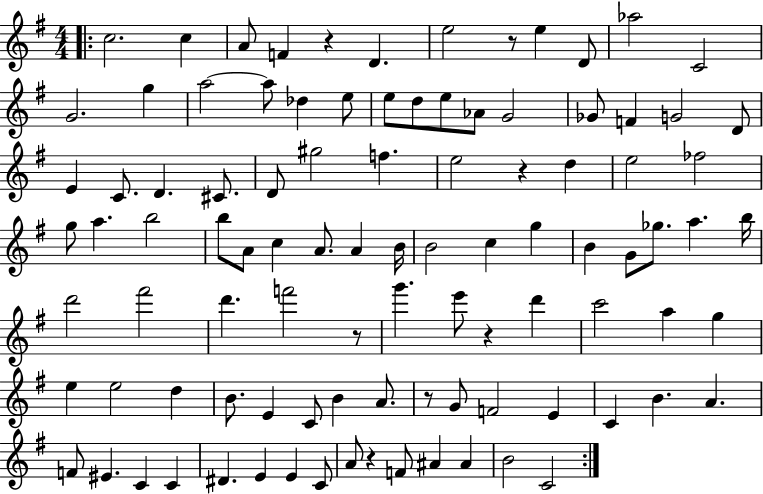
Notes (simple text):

C5/h. C5/q A4/e F4/q R/q D4/q. E5/h R/e E5/q D4/e Ab5/h C4/h G4/h. G5/q A5/h A5/e Db5/q E5/e E5/e D5/e E5/e Ab4/e G4/h Gb4/e F4/q G4/h D4/e E4/q C4/e. D4/q. C#4/e. D4/e G#5/h F5/q. E5/h R/q D5/q E5/h Fb5/h G5/e A5/q. B5/h B5/e A4/e C5/q A4/e. A4/q B4/s B4/h C5/q G5/q B4/q G4/e Gb5/e. A5/q. B5/s D6/h F#6/h D6/q. F6/h R/e G6/q. E6/e R/q D6/q C6/h A5/q G5/q E5/q E5/h D5/q B4/e. E4/q C4/e B4/q A4/e. R/e G4/e F4/h E4/q C4/q B4/q. A4/q. F4/e E#4/q. C4/q C4/q D#4/q. E4/q E4/q C4/e A4/e R/q F4/e A#4/q A#4/q B4/h C4/h